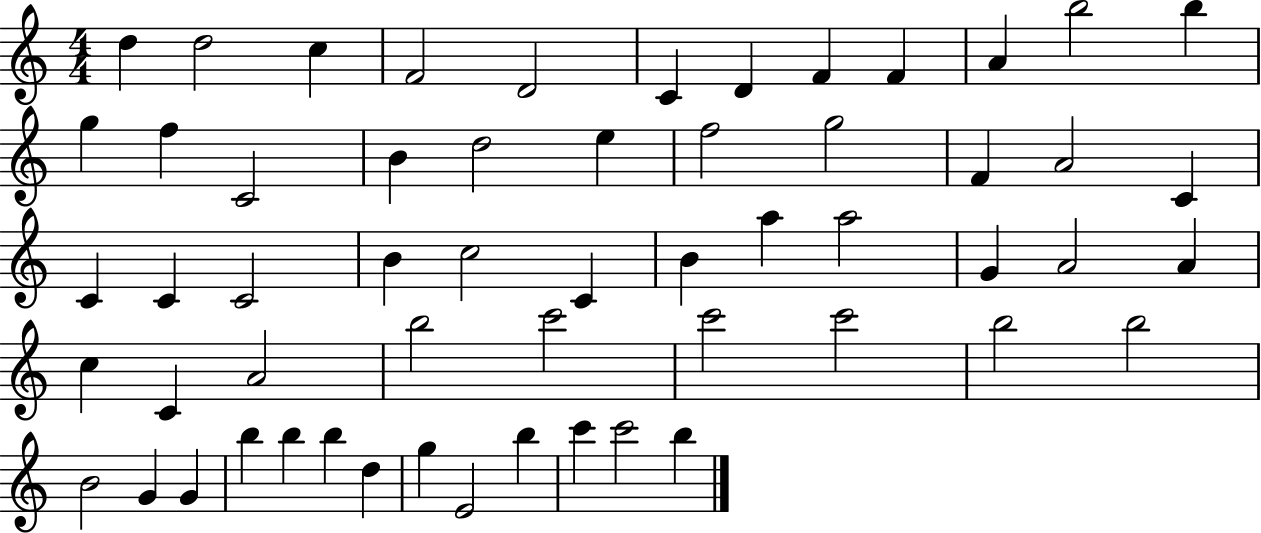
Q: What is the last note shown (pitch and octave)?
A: B5